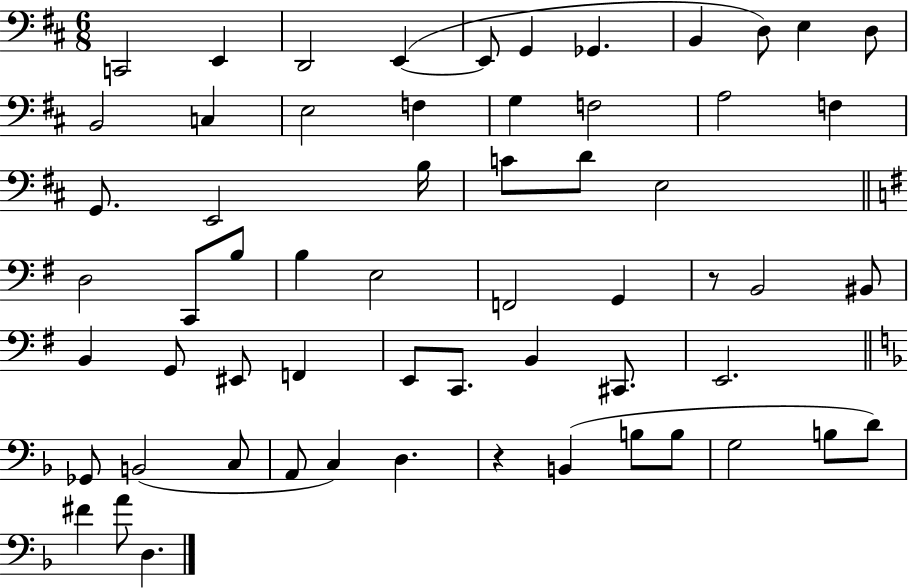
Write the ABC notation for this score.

X:1
T:
M:6/8
L:1/8
K:D clef=bass
=C,,4 E,,2 | D,,4 (E,,2- | E,, G,,2 _G,,3 | B,,2 D,) E,2 D, |
B,,4 =C,2 | E,4 =F,2 | G,2 =F,4 | A,4 =F,2 |
G,,3/2 E,,4 B,/2 | =C D E,4 ||
K:G clef=bass
D,4 C,, B, | B,2 E,4 | =F,,4 G,,2 | z B,,4 ^B,, |
B,,2 G,, ^E,, =F,,2 | E,, C,,3/2 B,,2 ^C,,3/2 | E,,6 ||
K:F clef=bass
_G,, (=B,,4 C, | A,, C,2) D,3 | z2 (=B,,2 =B, =B, | G,4 =B, D) |
^F2 A D,3 |]